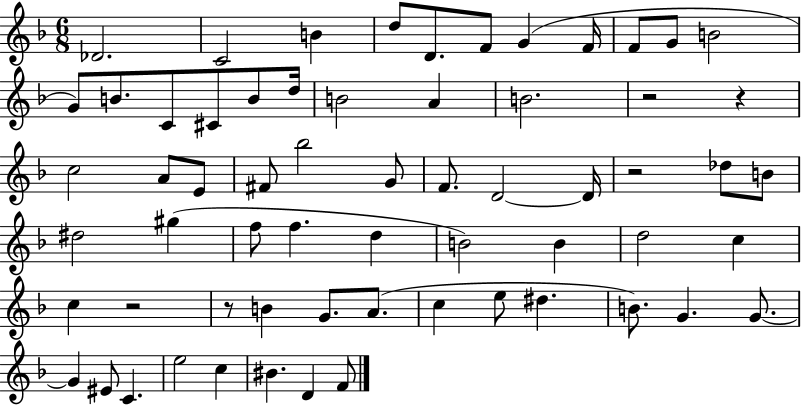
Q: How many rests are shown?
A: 5